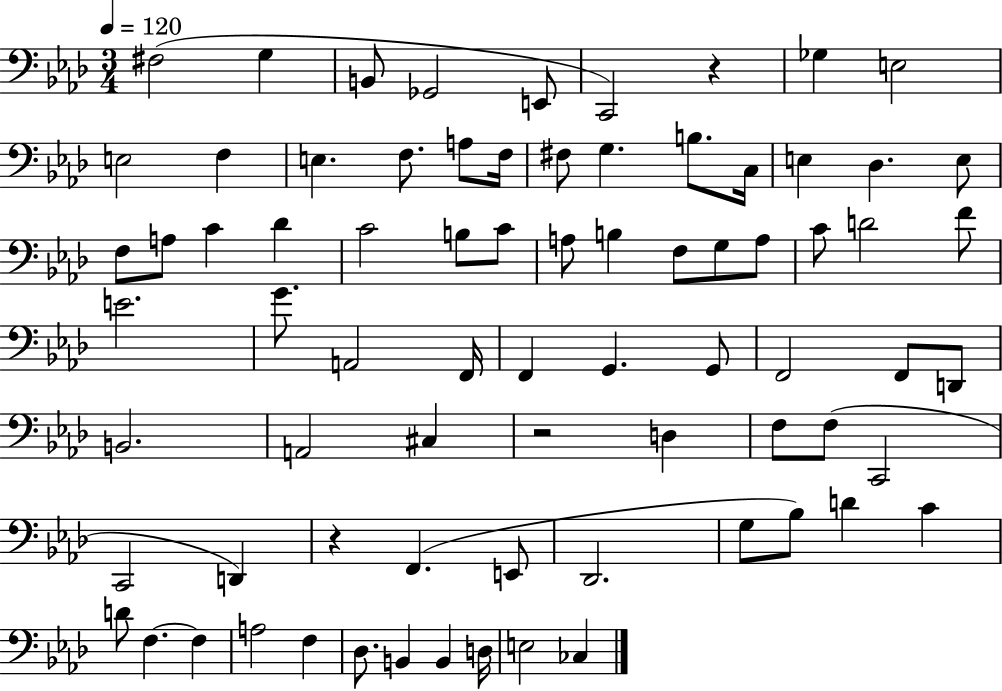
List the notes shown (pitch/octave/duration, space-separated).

F#3/h G3/q B2/e Gb2/h E2/e C2/h R/q Gb3/q E3/h E3/h F3/q E3/q. F3/e. A3/e F3/s F#3/e G3/q. B3/e. C3/s E3/q Db3/q. E3/e F3/e A3/e C4/q Db4/q C4/h B3/e C4/e A3/e B3/q F3/e G3/e A3/e C4/e D4/h F4/e E4/h. G4/e. A2/h F2/s F2/q G2/q. G2/e F2/h F2/e D2/e B2/h. A2/h C#3/q R/h D3/q F3/e F3/e C2/h C2/h D2/q R/q F2/q. E2/e Db2/h. G3/e Bb3/e D4/q C4/q D4/e F3/q. F3/q A3/h F3/q Db3/e. B2/q B2/q D3/s E3/h Cb3/q